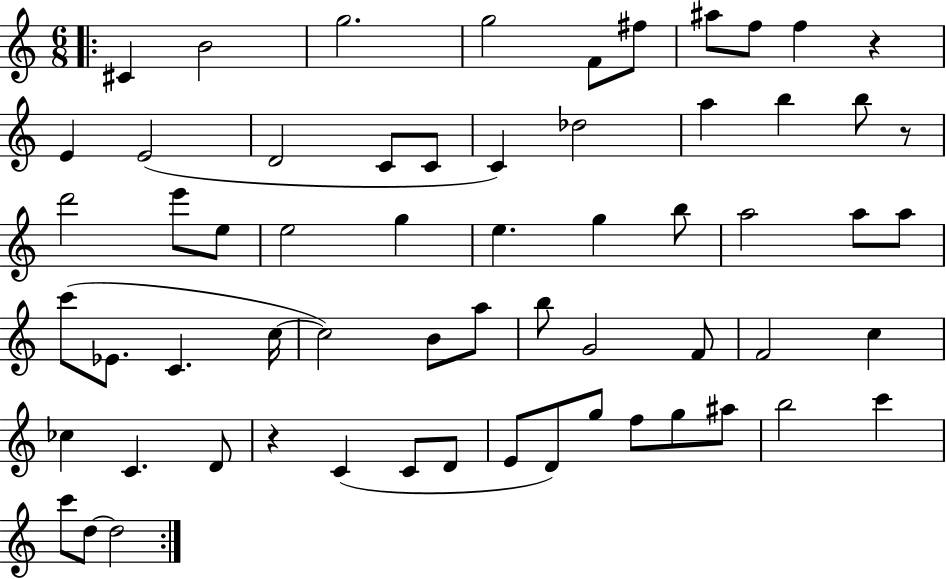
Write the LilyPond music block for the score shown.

{
  \clef treble
  \numericTimeSignature
  \time 6/8
  \key c \major
  \repeat volta 2 { \bar ".|:" cis'4 b'2 | g''2. | g''2 f'8 fis''8 | ais''8 f''8 f''4 r4 | \break e'4 e'2( | d'2 c'8 c'8 | c'4) des''2 | a''4 b''4 b''8 r8 | \break d'''2 e'''8 e''8 | e''2 g''4 | e''4. g''4 b''8 | a''2 a''8 a''8 | \break c'''8( ees'8. c'4. c''16~ | c''2) b'8 a''8 | b''8 g'2 f'8 | f'2 c''4 | \break ces''4 c'4. d'8 | r4 c'4( c'8 d'8 | e'8 d'8) g''8 f''8 g''8 ais''8 | b''2 c'''4 | \break c'''8 d''8~ d''2 | }
}